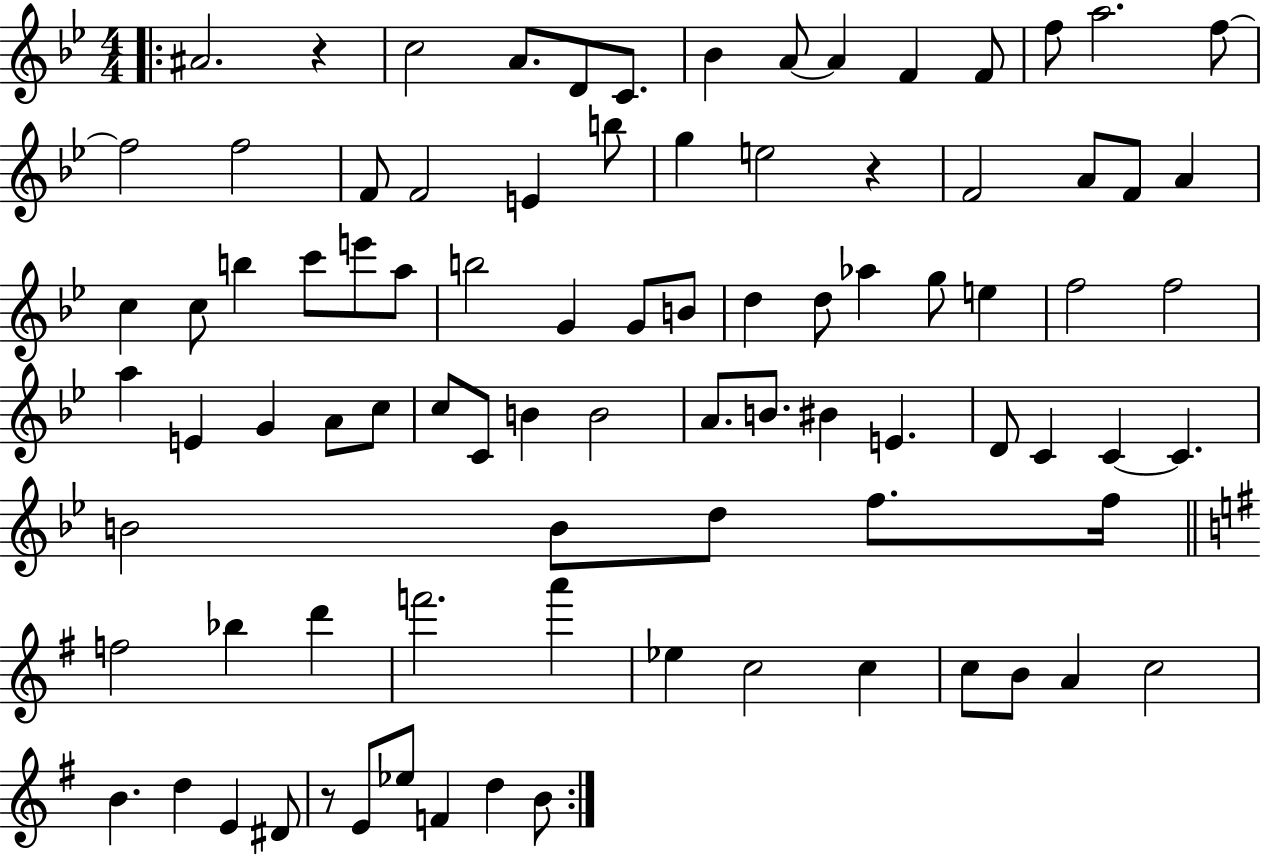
A#4/h. R/q C5/h A4/e. D4/e C4/e. Bb4/q A4/e A4/q F4/q F4/e F5/e A5/h. F5/e F5/h F5/h F4/e F4/h E4/q B5/e G5/q E5/h R/q F4/h A4/e F4/e A4/q C5/q C5/e B5/q C6/e E6/e A5/e B5/h G4/q G4/e B4/e D5/q D5/e Ab5/q G5/e E5/q F5/h F5/h A5/q E4/q G4/q A4/e C5/e C5/e C4/e B4/q B4/h A4/e. B4/e. B#4/q E4/q. D4/e C4/q C4/q C4/q. B4/h B4/e D5/e F5/e. F5/s F5/h Bb5/q D6/q F6/h. A6/q Eb5/q C5/h C5/q C5/e B4/e A4/q C5/h B4/q. D5/q E4/q D#4/e R/e E4/e Eb5/e F4/q D5/q B4/e